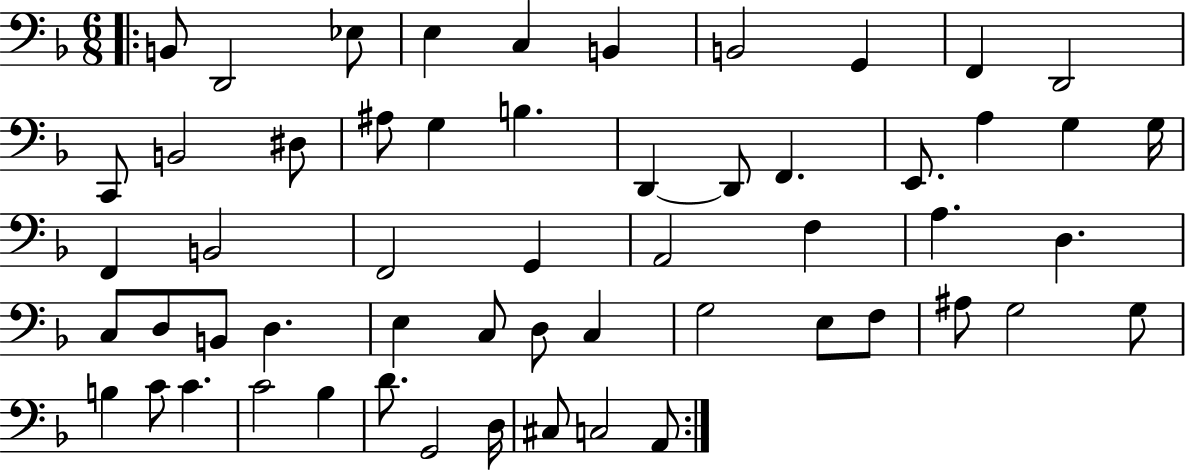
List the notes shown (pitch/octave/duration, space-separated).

B2/e D2/h Eb3/e E3/q C3/q B2/q B2/h G2/q F2/q D2/h C2/e B2/h D#3/e A#3/e G3/q B3/q. D2/q D2/e F2/q. E2/e. A3/q G3/q G3/s F2/q B2/h F2/h G2/q A2/h F3/q A3/q. D3/q. C3/e D3/e B2/e D3/q. E3/q C3/e D3/e C3/q G3/h E3/e F3/e A#3/e G3/h G3/e B3/q C4/e C4/q. C4/h Bb3/q D4/e. G2/h D3/s C#3/e C3/h A2/e